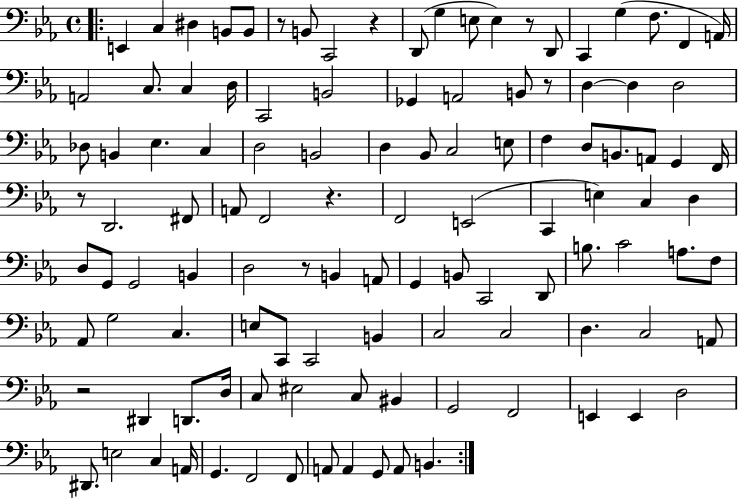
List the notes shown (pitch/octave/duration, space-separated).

E2/q C3/q D#3/q B2/e B2/e R/e B2/e C2/h R/q D2/e G3/q E3/e E3/q R/e D2/e C2/q G3/q F3/e. F2/q A2/s A2/h C3/e. C3/q D3/s C2/h B2/h Gb2/q A2/h B2/e R/e D3/q D3/q D3/h Db3/e B2/q Eb3/q. C3/q D3/h B2/h D3/q Bb2/e C3/h E3/e F3/q D3/e B2/e. A2/e G2/q F2/s R/e D2/h. F#2/e A2/e F2/h R/q. F2/h E2/h C2/q E3/q C3/q D3/q D3/e G2/e G2/h B2/q D3/h R/e B2/q A2/e G2/q B2/e C2/h D2/e B3/e. C4/h A3/e. F3/e Ab2/e G3/h C3/q. E3/e C2/e C2/h B2/q C3/h C3/h D3/q. C3/h A2/e R/h D#2/q D2/e. D3/s C3/e E#3/h C3/e B#2/q G2/h F2/h E2/q E2/q D3/h D#2/e. E3/h C3/q A2/s G2/q. F2/h F2/e A2/e A2/q G2/e A2/e B2/q.